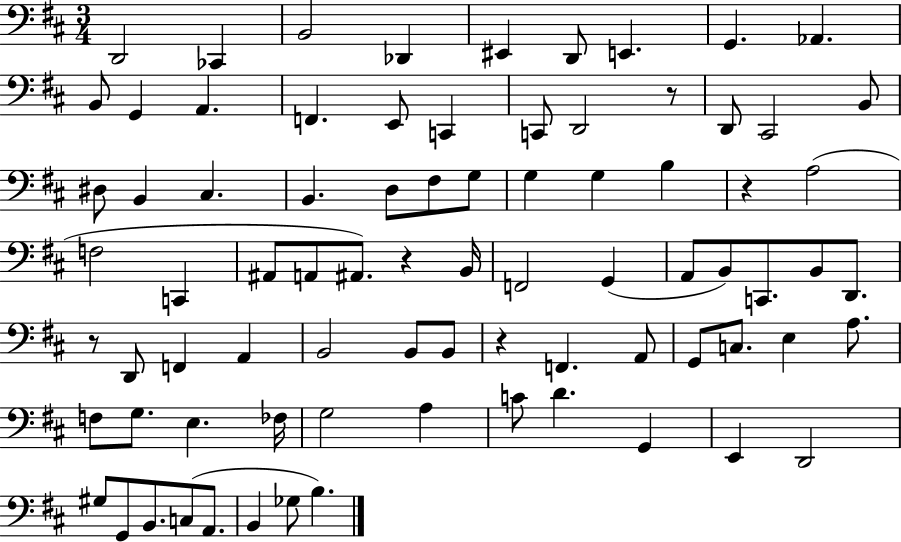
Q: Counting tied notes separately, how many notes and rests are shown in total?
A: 80